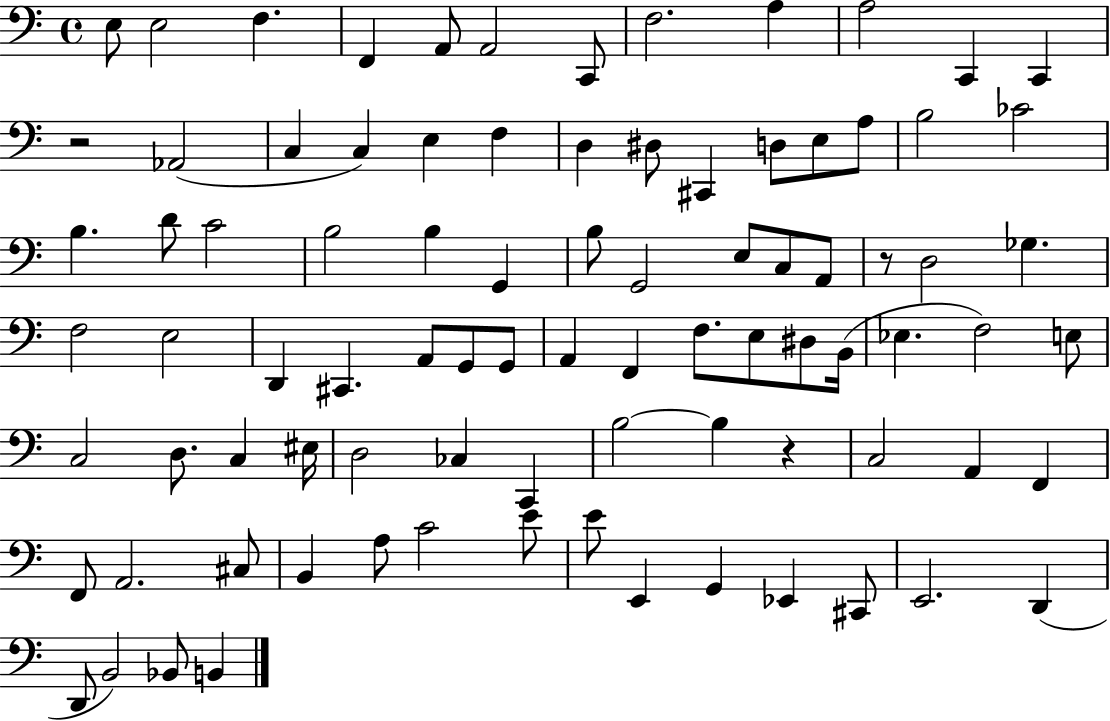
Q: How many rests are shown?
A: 3